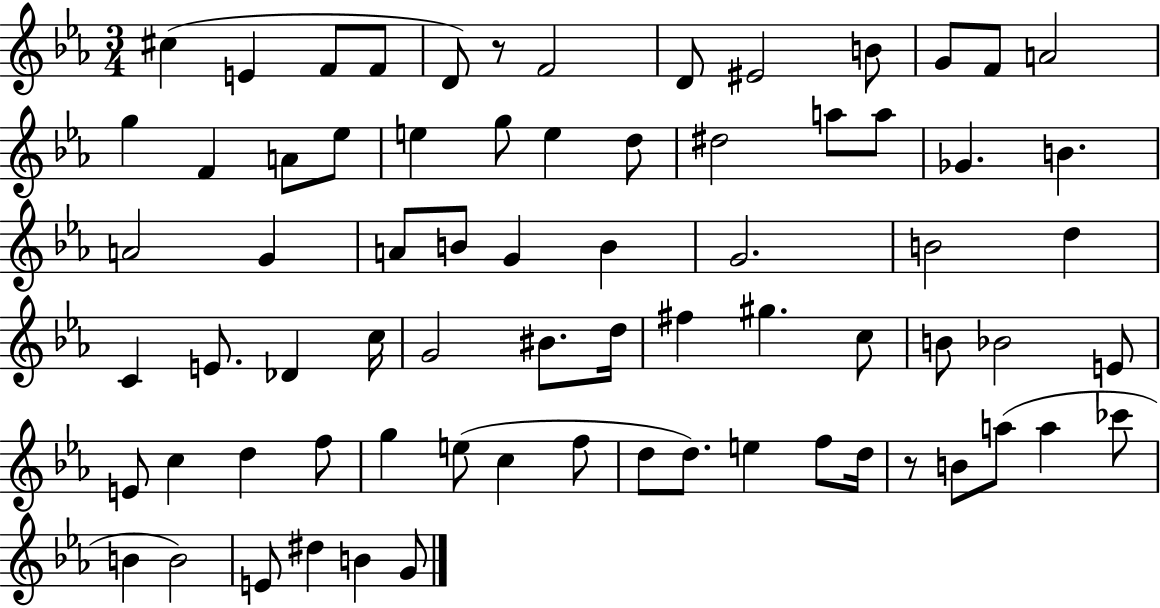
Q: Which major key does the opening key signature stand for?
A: Eb major